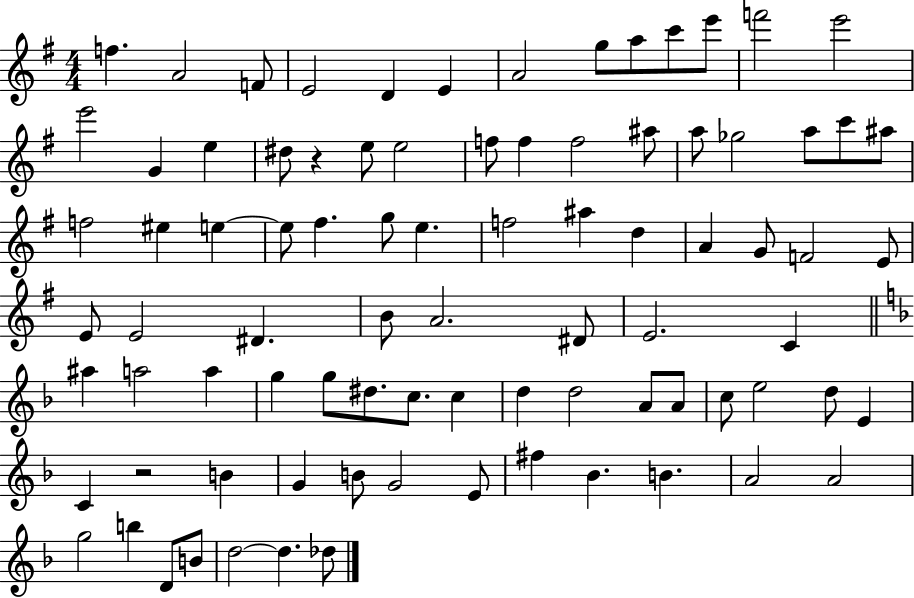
{
  \clef treble
  \numericTimeSignature
  \time 4/4
  \key g \major
  f''4. a'2 f'8 | e'2 d'4 e'4 | a'2 g''8 a''8 c'''8 e'''8 | f'''2 e'''2 | \break e'''2 g'4 e''4 | dis''8 r4 e''8 e''2 | f''8 f''4 f''2 ais''8 | a''8 ges''2 a''8 c'''8 ais''8 | \break f''2 eis''4 e''4~ | e''8 fis''4. g''8 e''4. | f''2 ais''4 d''4 | a'4 g'8 f'2 e'8 | \break e'8 e'2 dis'4. | b'8 a'2. dis'8 | e'2. c'4 | \bar "||" \break \key f \major ais''4 a''2 a''4 | g''4 g''8 dis''8. c''8. c''4 | d''4 d''2 a'8 a'8 | c''8 e''2 d''8 e'4 | \break c'4 r2 b'4 | g'4 b'8 g'2 e'8 | fis''4 bes'4. b'4. | a'2 a'2 | \break g''2 b''4 d'8 b'8 | d''2~ d''4. des''8 | \bar "|."
}